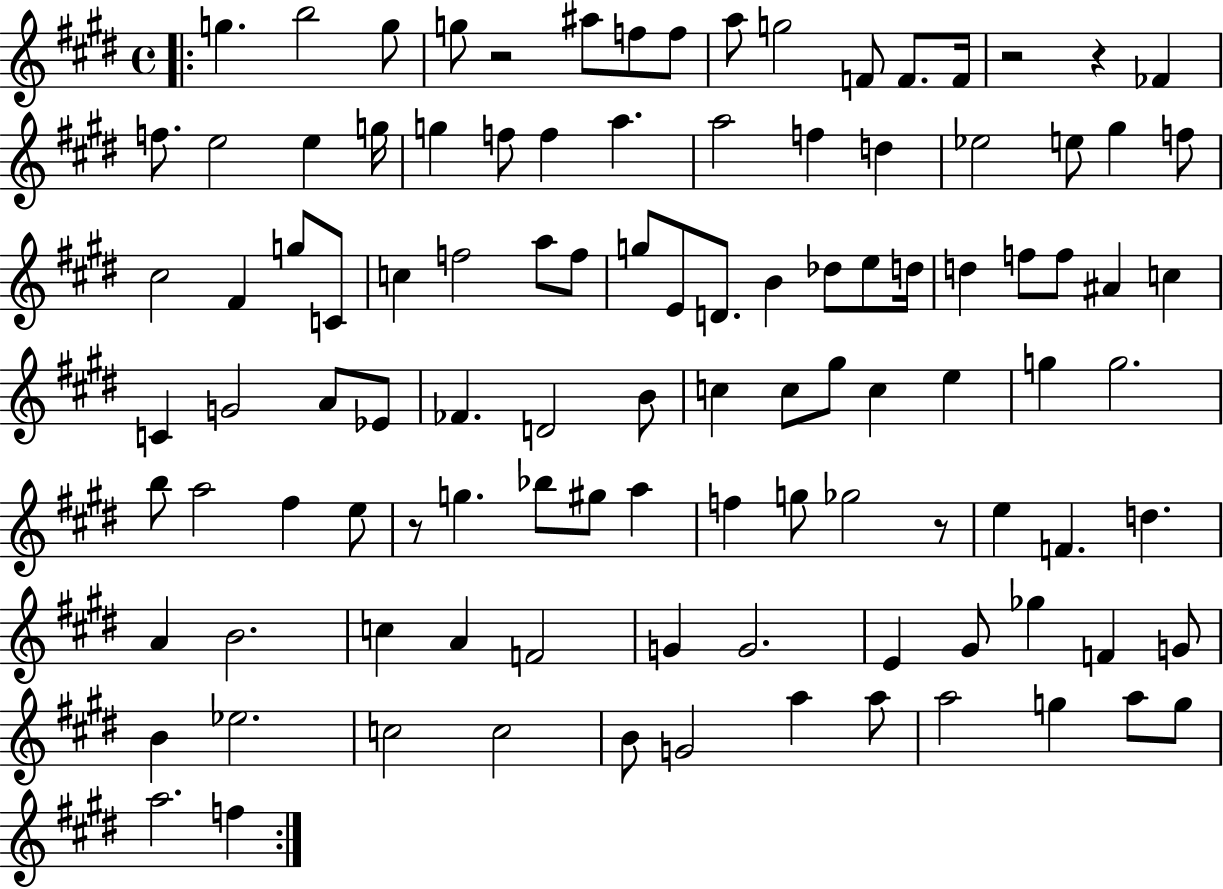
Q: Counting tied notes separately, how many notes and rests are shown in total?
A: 107